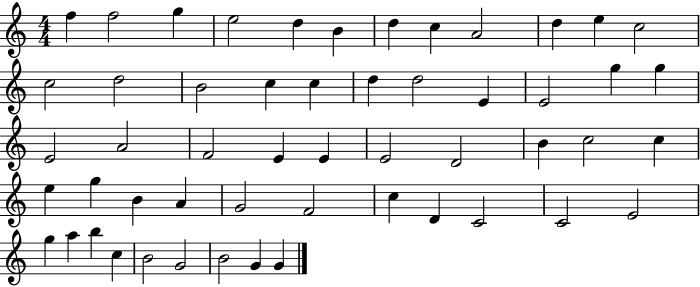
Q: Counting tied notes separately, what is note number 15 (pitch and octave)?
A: B4